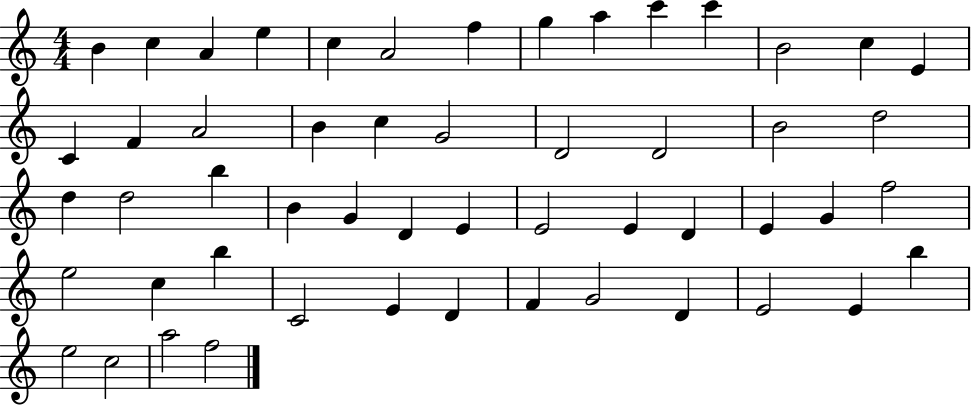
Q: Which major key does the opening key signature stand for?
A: C major